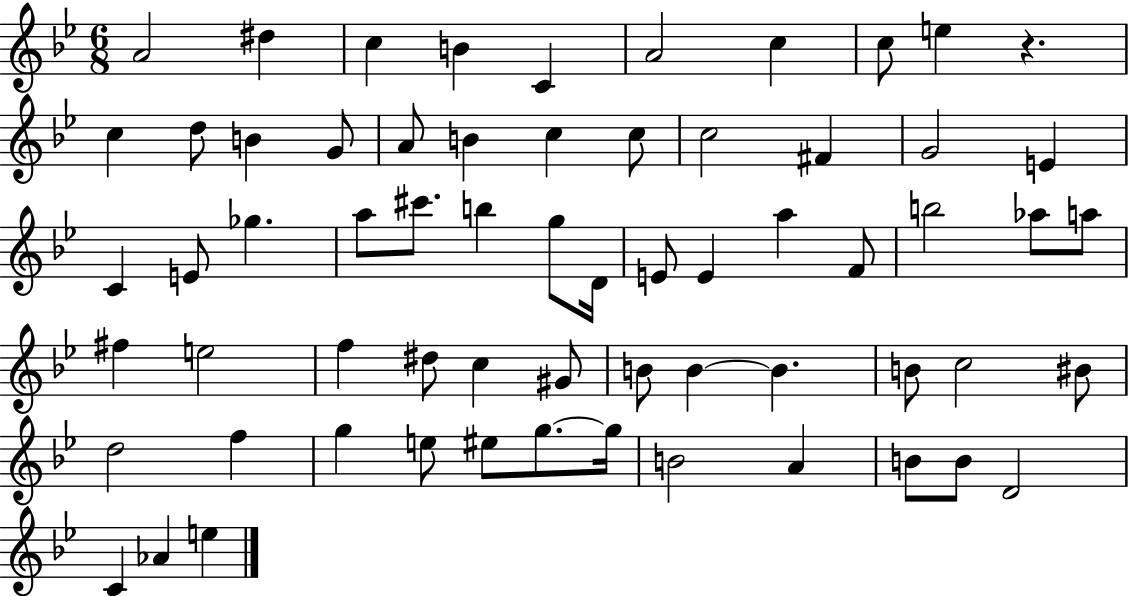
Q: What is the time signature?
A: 6/8